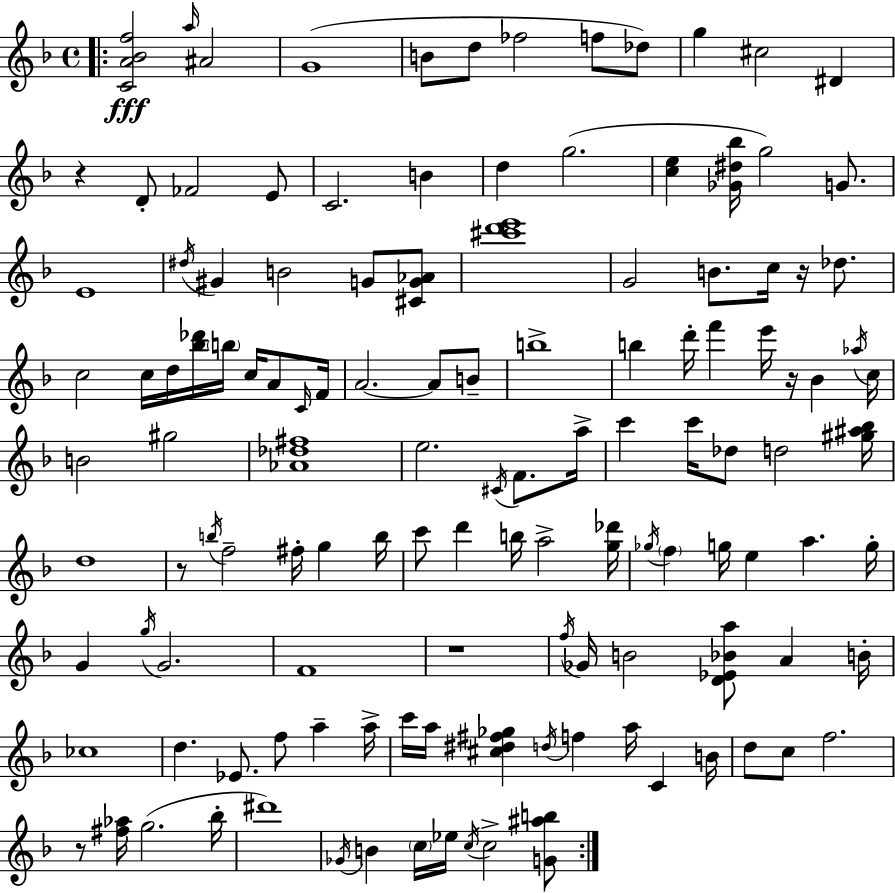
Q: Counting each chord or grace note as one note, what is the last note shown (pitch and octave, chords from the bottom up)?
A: [G4,A#5,B5]